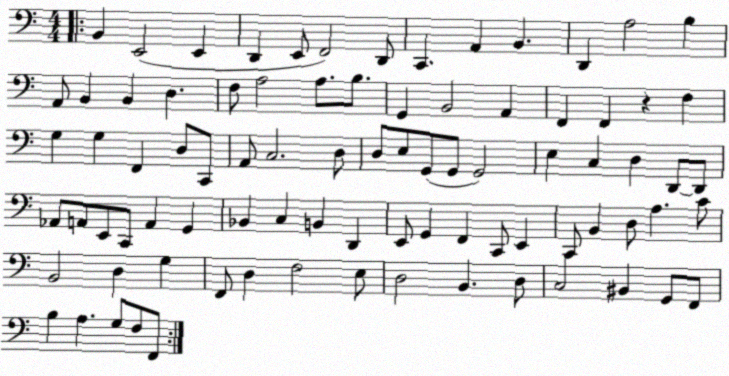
X:1
T:
M:4/4
L:1/8
K:C clef=bass
|: B,,2 (E,,4 E,,2 | D,,2 E,, F,,4) D,, | C,,3 A,,2 B,,3 | D,,2 A,4 B,2 |
A,, B,,2 B,,2 D,3 | F, A,4 A,3/2 B,3/2 | G,,2 B,,4 A,,2 | F,,2 F,,2 z2 F,2 |
G,2 G,2 F,,2 D, C,, | A,, C,6 D, | D, E, (G,, G,, G,,4) | E,2 C,2 D,2 D,,- D,, |
_A,, =A,, E,, C,, =A,,2 G,,2 | _B,,2 C,2 =B,,2 D,,2 | E,, G,,2 F,,2 C,, E,,2 | C,, B,,2 D, A,3 C |
B,,4 D,2 G,2 | F,, D,2 F,4 E, | D,4 B,,3 D, | C,4 ^B,,2 G,, F,, |
B,2 A,3 G, F, F,, :|